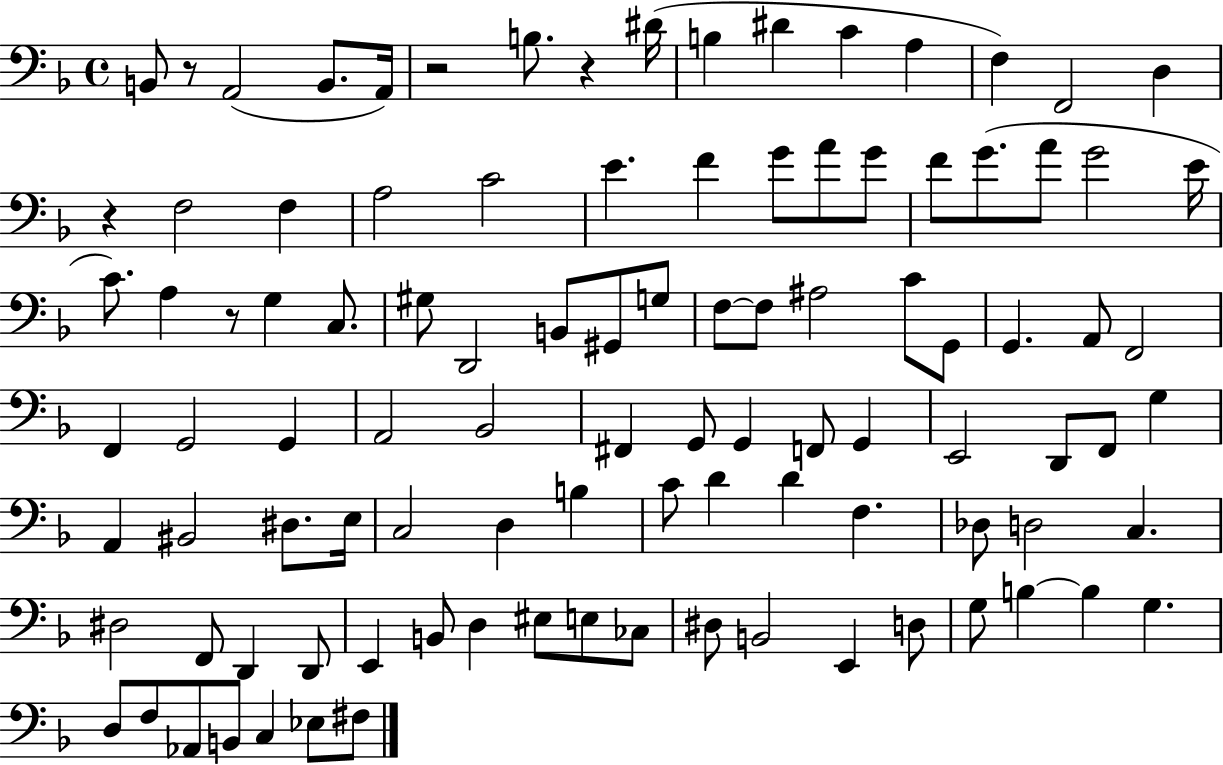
B2/e R/e A2/h B2/e. A2/s R/h B3/e. R/q D#4/s B3/q D#4/q C4/q A3/q F3/q F2/h D3/q R/q F3/h F3/q A3/h C4/h E4/q. F4/q G4/e A4/e G4/e F4/e G4/e. A4/e G4/h E4/s C4/e. A3/q R/e G3/q C3/e. G#3/e D2/h B2/e G#2/e G3/e F3/e F3/e A#3/h C4/e G2/e G2/q. A2/e F2/h F2/q G2/h G2/q A2/h Bb2/h F#2/q G2/e G2/q F2/e G2/q E2/h D2/e F2/e G3/q A2/q B#2/h D#3/e. E3/s C3/h D3/q B3/q C4/e D4/q D4/q F3/q. Db3/e D3/h C3/q. D#3/h F2/e D2/q D2/e E2/q B2/e D3/q E#3/e E3/e Cb3/e D#3/e B2/h E2/q D3/e G3/e B3/q B3/q G3/q. D3/e F3/e Ab2/e B2/e C3/q Eb3/e F#3/e